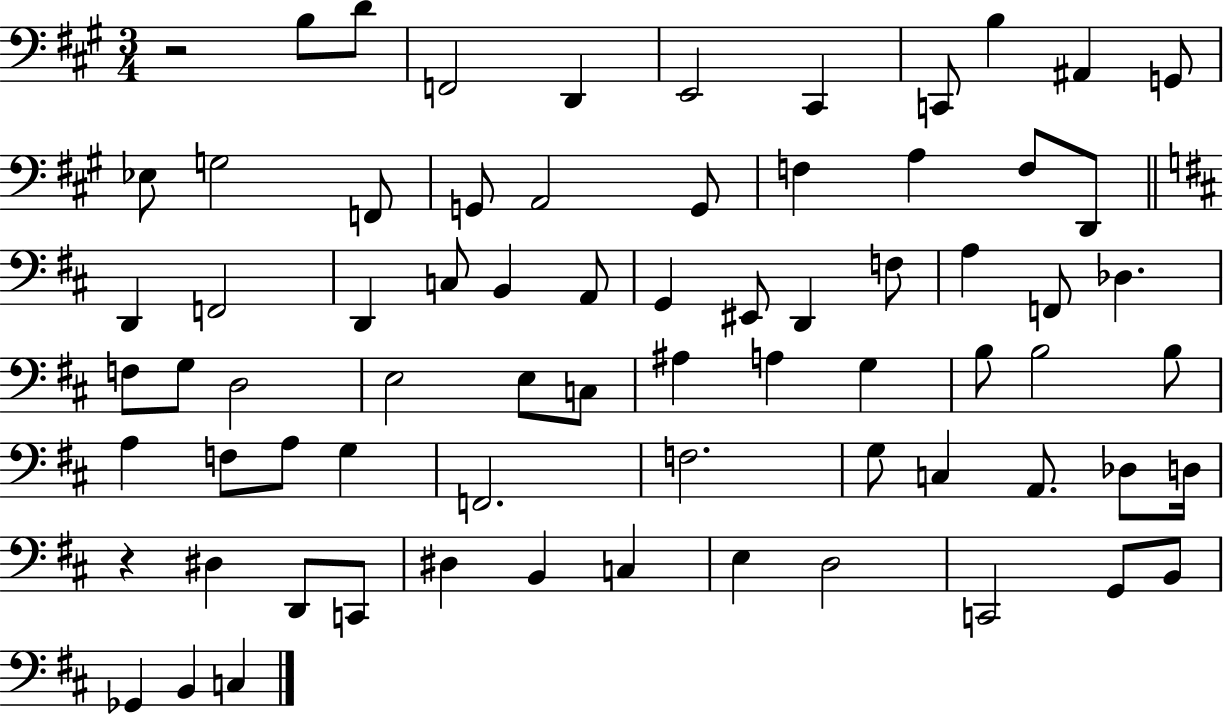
R/h B3/e D4/e F2/h D2/q E2/h C#2/q C2/e B3/q A#2/q G2/e Eb3/e G3/h F2/e G2/e A2/h G2/e F3/q A3/q F3/e D2/e D2/q F2/h D2/q C3/e B2/q A2/e G2/q E#2/e D2/q F3/e A3/q F2/e Db3/q. F3/e G3/e D3/h E3/h E3/e C3/e A#3/q A3/q G3/q B3/e B3/h B3/e A3/q F3/e A3/e G3/q F2/h. F3/h. G3/e C3/q A2/e. Db3/e D3/s R/q D#3/q D2/e C2/e D#3/q B2/q C3/q E3/q D3/h C2/h G2/e B2/e Gb2/q B2/q C3/q